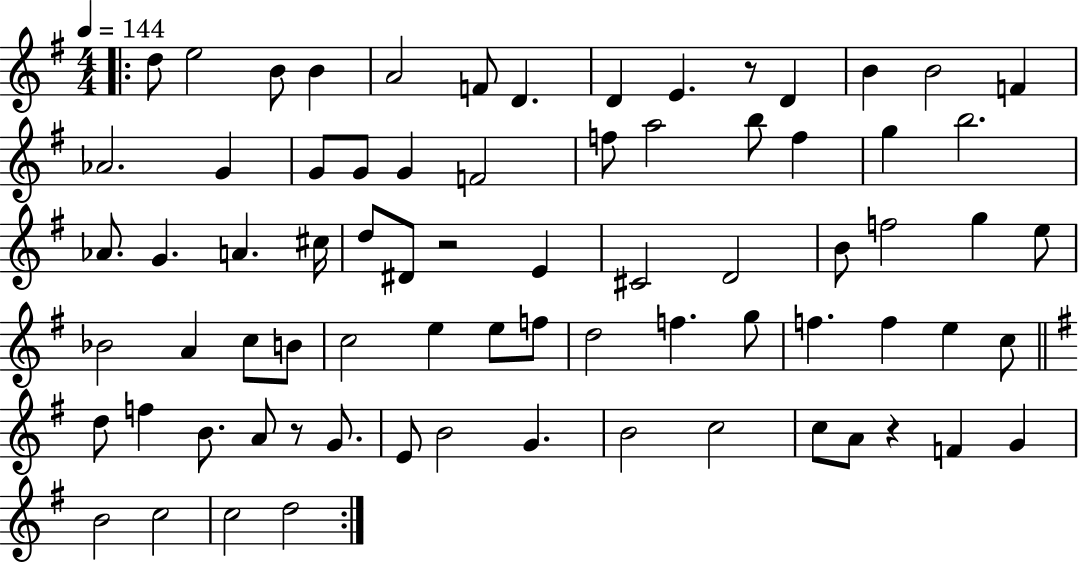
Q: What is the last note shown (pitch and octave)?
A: D5